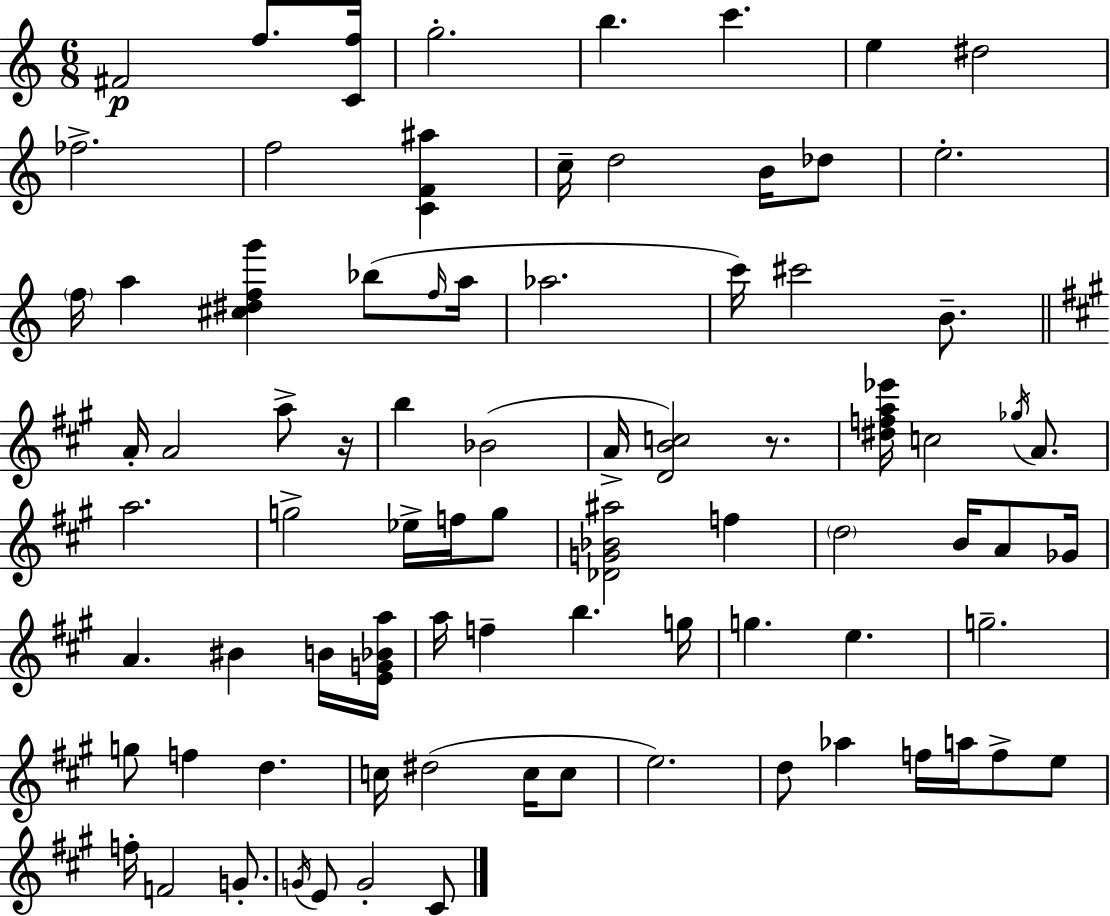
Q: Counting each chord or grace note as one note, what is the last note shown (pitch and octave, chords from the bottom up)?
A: C#4